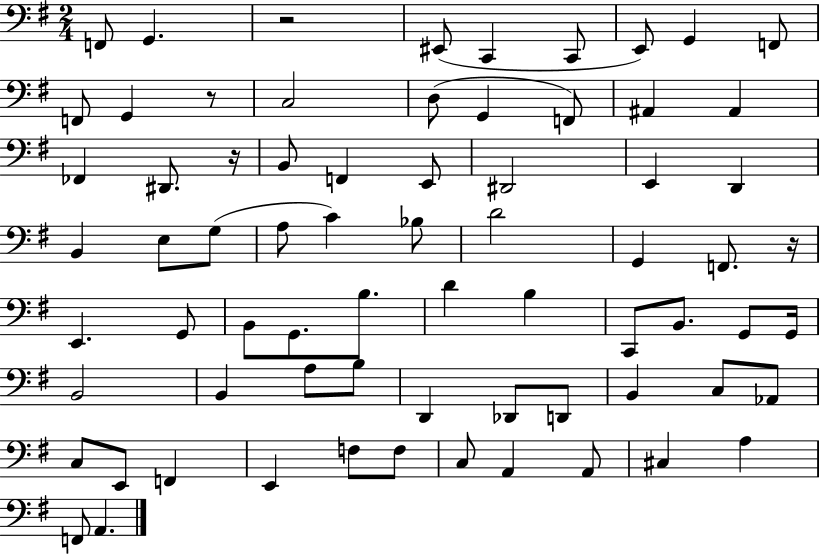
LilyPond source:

{
  \clef bass
  \numericTimeSignature
  \time 2/4
  \key g \major
  f,8 g,4. | r2 | eis,8( c,4 c,8 | e,8) g,4 f,8 | \break f,8 g,4 r8 | c2 | d8( g,4 f,8) | ais,4 ais,4 | \break fes,4 dis,8. r16 | b,8 f,4 e,8 | dis,2 | e,4 d,4 | \break b,4 e8 g8( | a8 c'4) bes8 | d'2 | g,4 f,8. r16 | \break e,4. g,8 | b,8 g,8. b8. | d'4 b4 | c,8 b,8. g,8 g,16 | \break b,2 | b,4 a8 b8 | d,4 des,8 d,8 | b,4 c8 aes,8 | \break c8 e,8 f,4 | e,4 f8 f8 | c8 a,4 a,8 | cis4 a4 | \break f,8 a,4. | \bar "|."
}